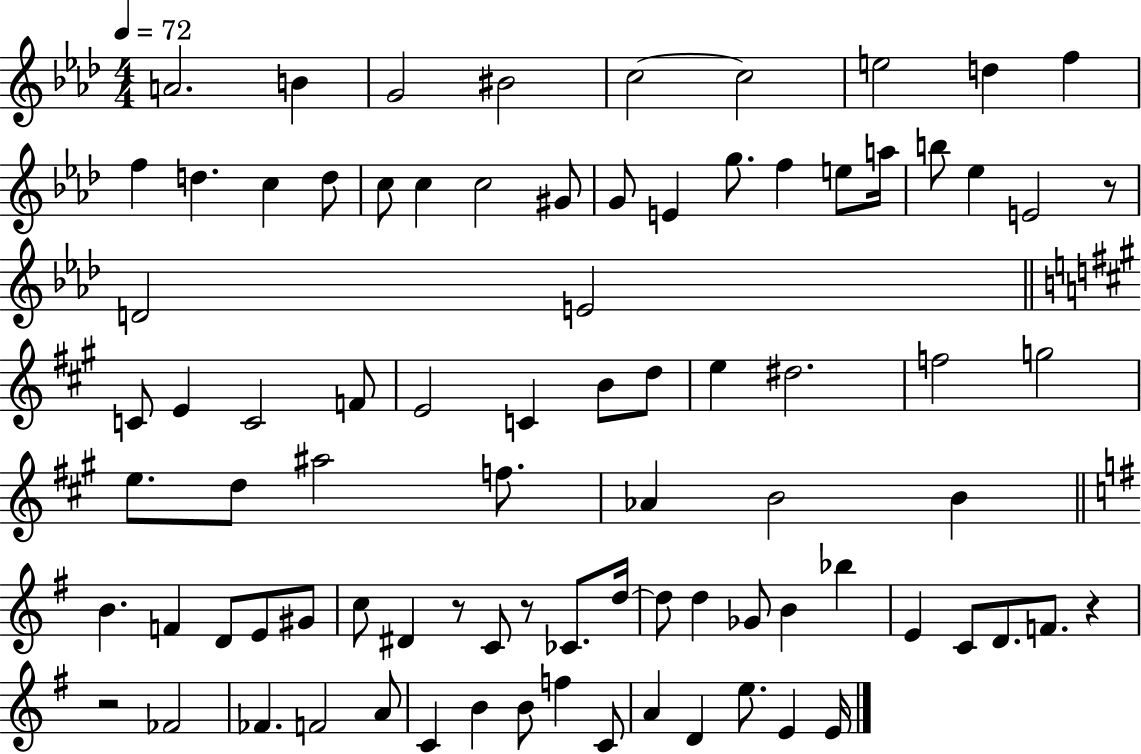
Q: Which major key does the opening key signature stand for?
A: Ab major